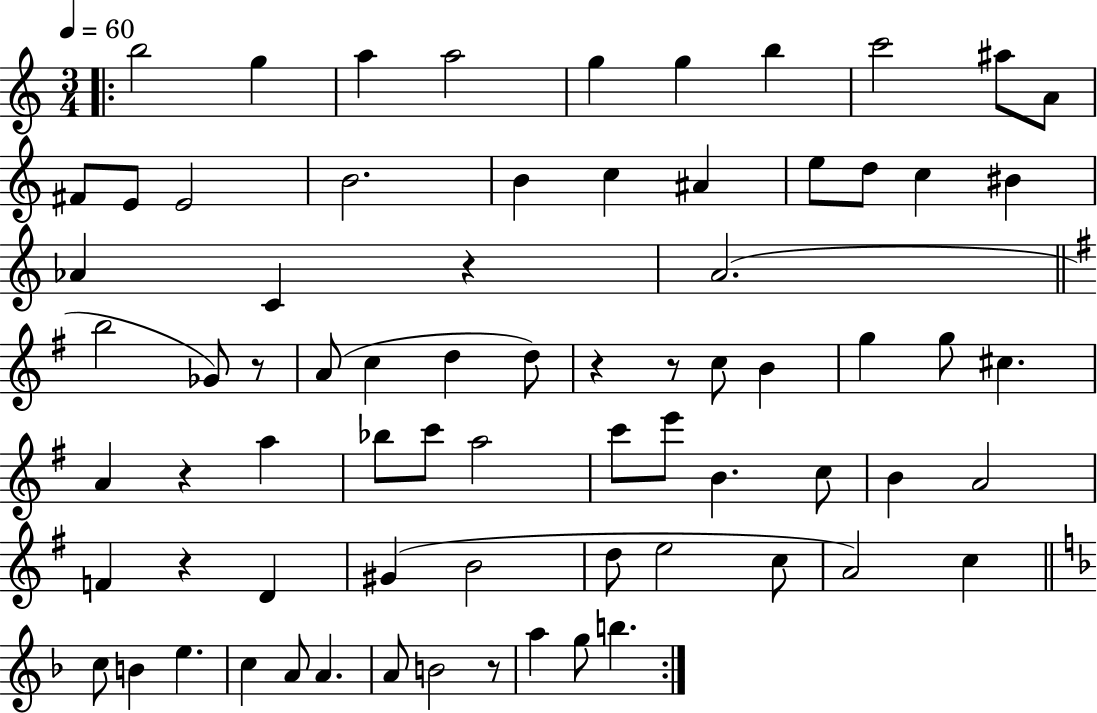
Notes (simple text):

B5/h G5/q A5/q A5/h G5/q G5/q B5/q C6/h A#5/e A4/e F#4/e E4/e E4/h B4/h. B4/q C5/q A#4/q E5/e D5/e C5/q B#4/q Ab4/q C4/q R/q A4/h. B5/h Gb4/e R/e A4/e C5/q D5/q D5/e R/q R/e C5/e B4/q G5/q G5/e C#5/q. A4/q R/q A5/q Bb5/e C6/e A5/h C6/e E6/e B4/q. C5/e B4/q A4/h F4/q R/q D4/q G#4/q B4/h D5/e E5/h C5/e A4/h C5/q C5/e B4/q E5/q. C5/q A4/e A4/q. A4/e B4/h R/e A5/q G5/e B5/q.